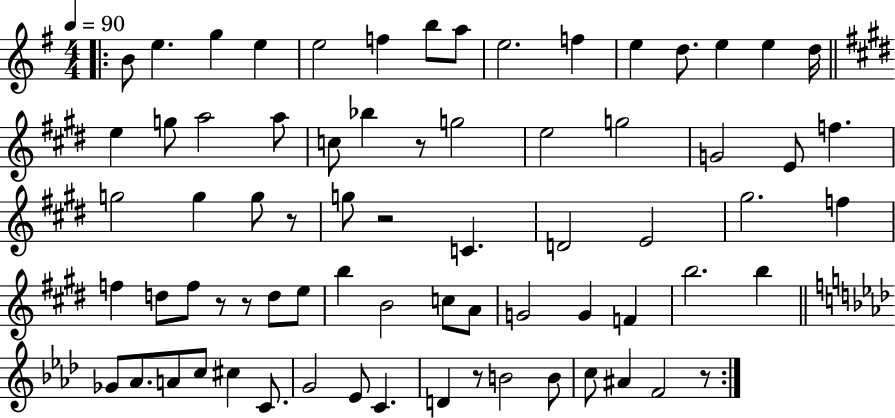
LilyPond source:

{
  \clef treble
  \numericTimeSignature
  \time 4/4
  \key g \major
  \tempo 4 = 90
  \repeat volta 2 { \bar ".|:" b'8 e''4. g''4 e''4 | e''2 f''4 b''8 a''8 | e''2. f''4 | e''4 d''8. e''4 e''4 d''16 | \break \bar "||" \break \key e \major e''4 g''8 a''2 a''8 | c''8 bes''4 r8 g''2 | e''2 g''2 | g'2 e'8 f''4. | \break g''2 g''4 g''8 r8 | g''8 r2 c'4. | d'2 e'2 | gis''2. f''4 | \break f''4 d''8 f''8 r8 r8 d''8 e''8 | b''4 b'2 c''8 a'8 | g'2 g'4 f'4 | b''2. b''4 | \break \bar "||" \break \key aes \major ges'8 aes'8. a'8 c''8 cis''4 c'8. | g'2 ees'8 c'4. | d'4 r8 b'2 b'8 | c''8 ais'4 f'2 r8 | \break }
}